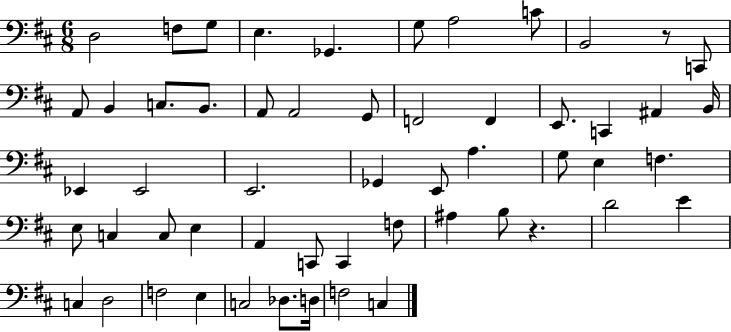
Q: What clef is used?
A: bass